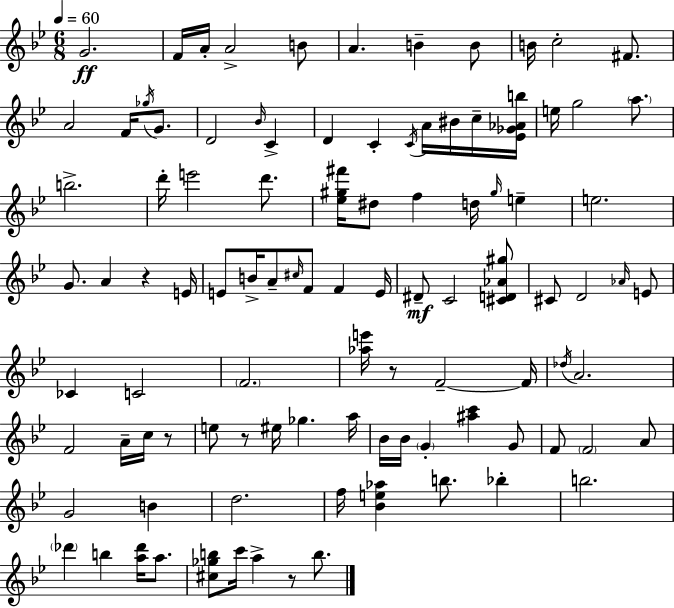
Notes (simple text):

G4/h. F4/s A4/s A4/h B4/e A4/q. B4/q B4/e B4/s C5/h F#4/e. A4/h F4/s {Gb5/s} G4/e. D4/h {Bb4/s} C4/q D4/q C4/q {C4/s} A4/s B#4/s C5/s [Eb4,Gb4,Ab4,B5]/s E5/s G5/h A5/e. B5/h. D6/s E6/h D6/e. [Eb5,G#5,F#6]/s D#5/e F5/q D5/s {G#5/s} E5/q E5/h. G4/e. A4/q R/q E4/s E4/e B4/s A4/e {C#5/s} F4/e F4/q E4/s D#4/e C4/h [C#4,D4,Ab4,G#5]/e C#4/e D4/h {Ab4/s} E4/e Cb4/q C4/h F4/h. [Ab5,E6]/s R/e F4/h F4/s {Db5/s} A4/h. F4/h A4/s C5/s R/e E5/e R/e E#5/s Gb5/q. A5/s Bb4/s Bb4/s G4/q [A#5,C6]/q G4/e F4/e F4/h A4/e G4/h B4/q D5/h. F5/s [Bb4,E5,Ab5]/q B5/e. Bb5/q B5/h. Db6/q B5/q [A5,Db6]/s A5/e. [C#5,Gb5,B5]/e C6/s A5/q R/e B5/e.